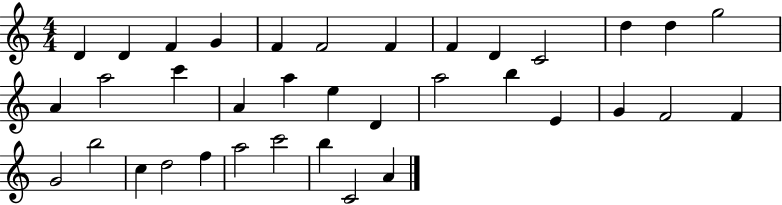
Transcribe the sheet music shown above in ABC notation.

X:1
T:
M:4/4
L:1/8
K:C
D2 D2 F2 G2 | F2 F4 F2 | F2 D2 C4 | d2 d2 g4 |
A2 a4 c'2 | A2 a2 e2 D2 | a4 b2 E2 | G2 F4 F2 |
G4 b4 | c2 d4 f2 | a4 c'4 | b2 C4 A2 |]